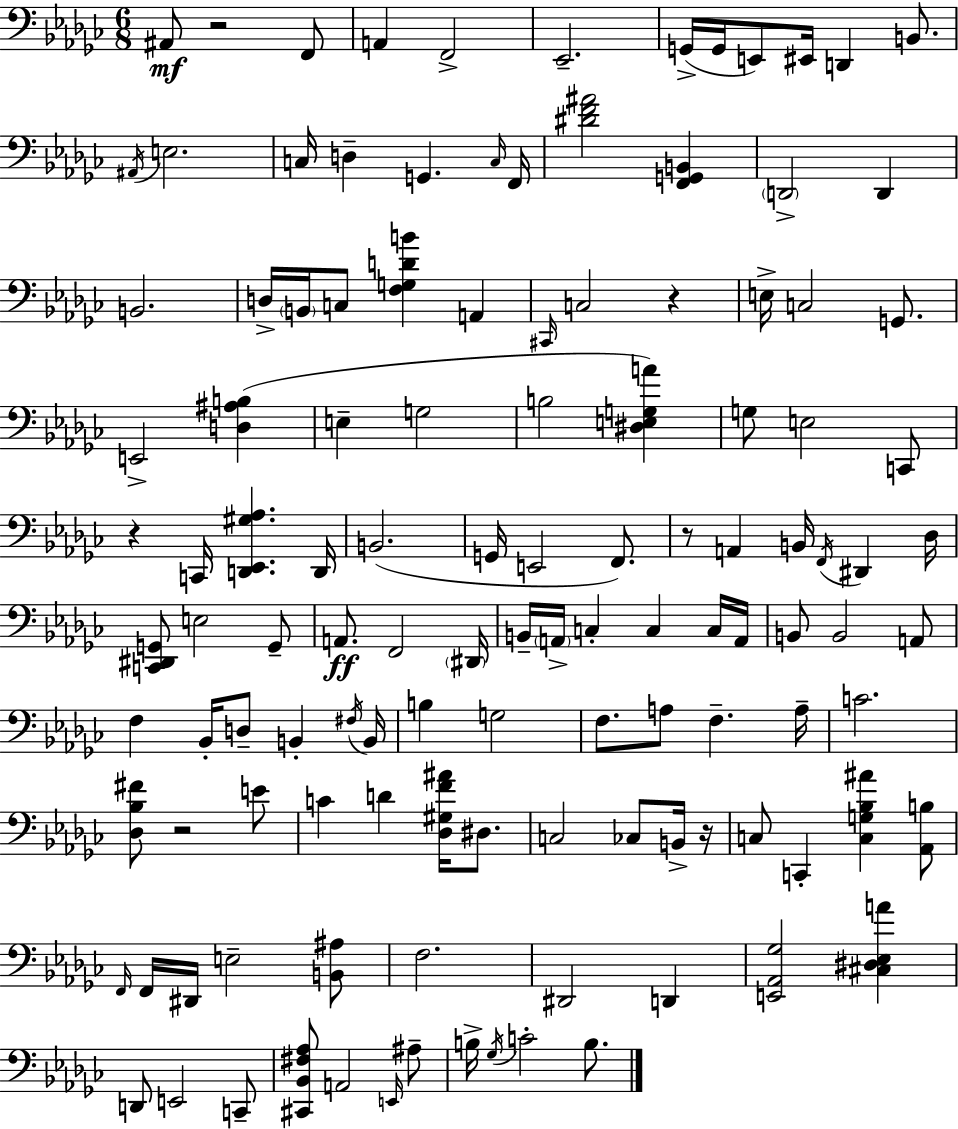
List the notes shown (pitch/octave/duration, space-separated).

A#2/e R/h F2/e A2/q F2/h Eb2/h. G2/s G2/s E2/e E#2/s D2/q B2/e. {A#2/s} E3/h. C3/s D3/q G2/q. {C3/s} F2/s [D#4,F4,A#4]/h [F2,G2,B2]/q D2/h D2/q B2/h. D3/s B2/s C3/e [F3,G3,D4,B4]/q A2/q {C#2/s} C3/h R/q E3/s C3/h G2/e. E2/h [D3,A#3,B3]/q E3/q G3/h B3/h [D#3,E3,G3,A4]/q G3/e E3/h C2/e R/q C2/s [D2,Eb2,G#3,Ab3]/q. D2/s B2/h. G2/s E2/h F2/e. R/e A2/q B2/s {F2/s} D#2/q Db3/s [C2,D#2,G2]/e E3/h G2/e A2/e. F2/h D#2/s B2/s A2/s C3/q C3/q C3/s A2/s B2/e B2/h A2/e F3/q Bb2/s D3/e B2/q {F#3/s} B2/s B3/q G3/h F3/e. A3/e F3/q. A3/s C4/h. [Db3,Bb3,F#4]/e R/h E4/e C4/q D4/q [Db3,G#3,F4,A#4]/s D#3/e. C3/h Cb3/e B2/s R/s C3/e C2/q [C3,G3,Bb3,A#4]/q [Ab2,B3]/e {F2/s} F2/s D#2/s E3/h [B2,A#3]/e F3/h. D#2/h D2/q [E2,Ab2,Gb3]/h [C#3,D#3,Eb3,A4]/q D2/e E2/h C2/e [C#2,Bb2,F#3,Ab3]/e A2/h {E2/s} A#3/e B3/s {Gb3/s} C4/h B3/e.